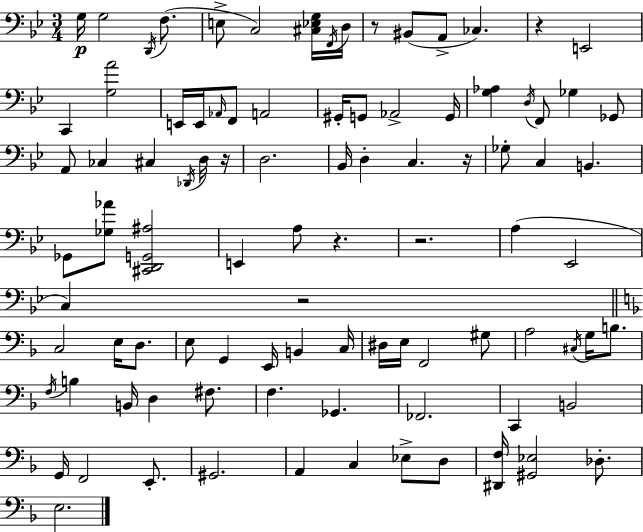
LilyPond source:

{
  \clef bass
  \numericTimeSignature
  \time 3/4
  \key g \minor
  g16\p g2 \acciaccatura { d,16 }( f8. | e8-> c2) <cis ees g>16 \acciaccatura { f,16 } d16 | r8 bis,8( a,8-> ces4.) | r4 e,2 | \break c,4 <g a'>2 | e,16 e,16 \grace { aes,16 } f,8 a,2 | gis,16-. g,8 aes,2-> g,16 | <g aes>4 \acciaccatura { d16 } f,8 ges4 ges,8 | \break a,8 ces4 cis4 \acciaccatura { des,16 } d16 r16 | d2. | bes,16 d4-. c4. r16 | ges8-. c4 b,4. | \break ges,8 <ges aes'>8 <cis, d, g, ais>2 | e,4 a8 r4. | r2. | a4( ees,2 | \break c4) r2 | \bar "||" \break \key f \major c2 e16 d8. | e8 g,4 e,16 b,4 c16 | dis16 e16 f,2 gis8 | a2 \acciaccatura { cis16 } g16 b8. | \break \acciaccatura { f16 } b4 b,16 d4 fis8. | f4. ges,4. | fes,2. | c,4 b,2 | \break g,16 f,2 e,8.-. | gis,2. | a,4 c4 ees8-> d8 | <dis, f>16 <gis, ees>2 des8.-. | \break e2. | \bar "|."
}